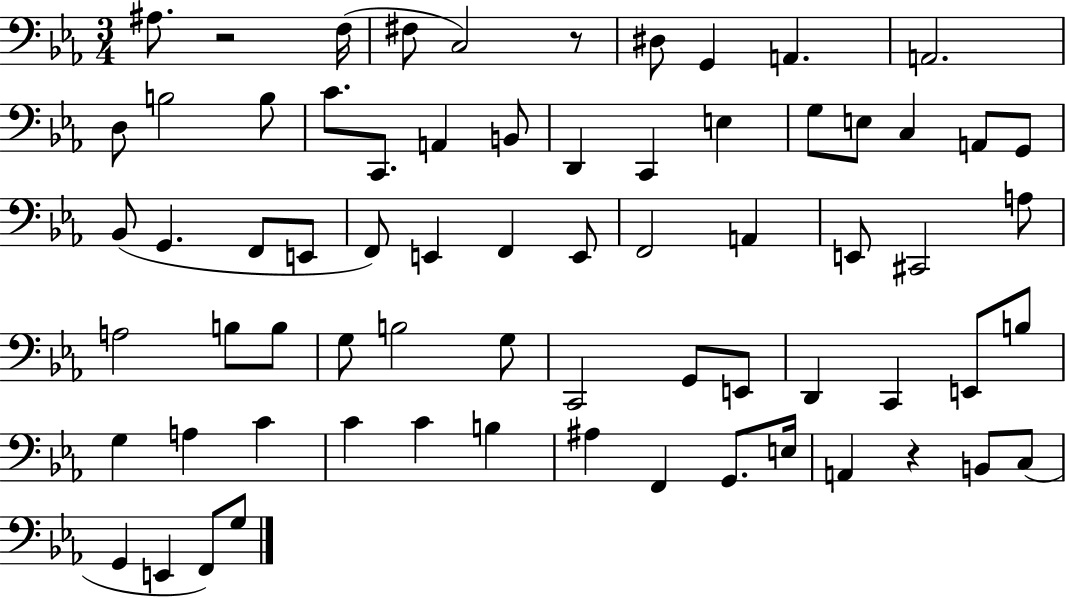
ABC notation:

X:1
T:
M:3/4
L:1/8
K:Eb clef=bass
^A,3/2 z4 (F,/2 | ^F, C,4) z | ^D, G,,2 =A,,3 | =A,,6 |
D, =B,4 =B, | C3/2 C,,3/2 =A,,2 =B,, | D,,2 C,,2 =E,2 | G, =E, C,2 =A,, G,, |
(B,, G,,3 F,, =E,, | F,,) =E,,2 F,,2 =E,, | F,,4 =A,,2 | =E,, ^C,,4 =A, |
=A,4 =B, =B, | G, =B,4 G, | C,,4 G,, =E,, | D,,2 C,,2 =E,, =B, |
G,2 =A,2 C2 | C2 C2 =B,2 | ^A,2 F,,2 G,,3/2 =E,/2 | =A,,2 z2 =B,, (C, |
G,,2 =E,,2 F,,) G, |]